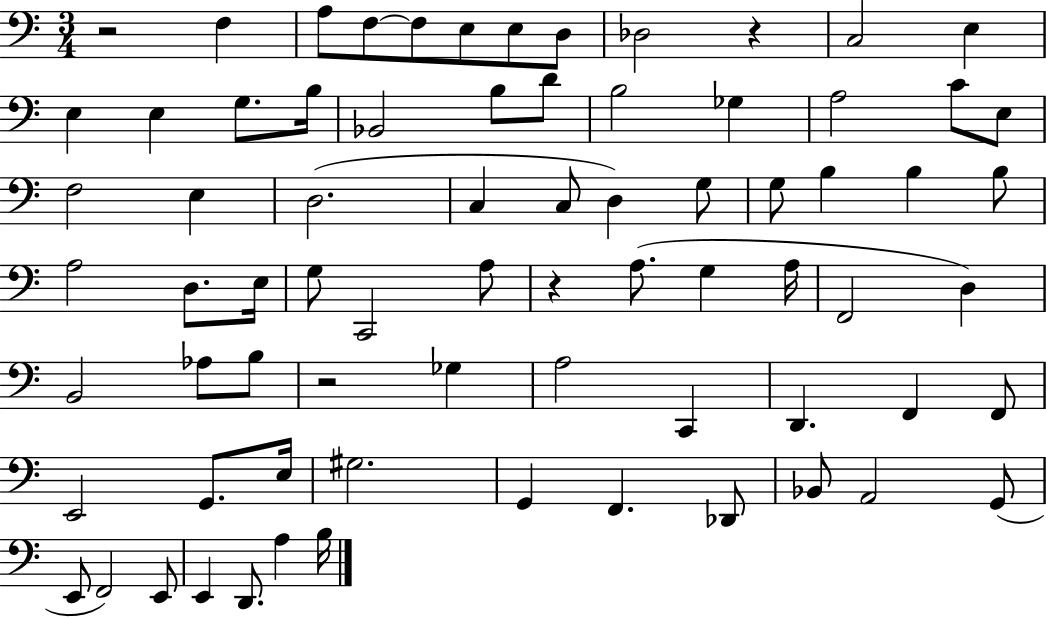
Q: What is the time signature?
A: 3/4